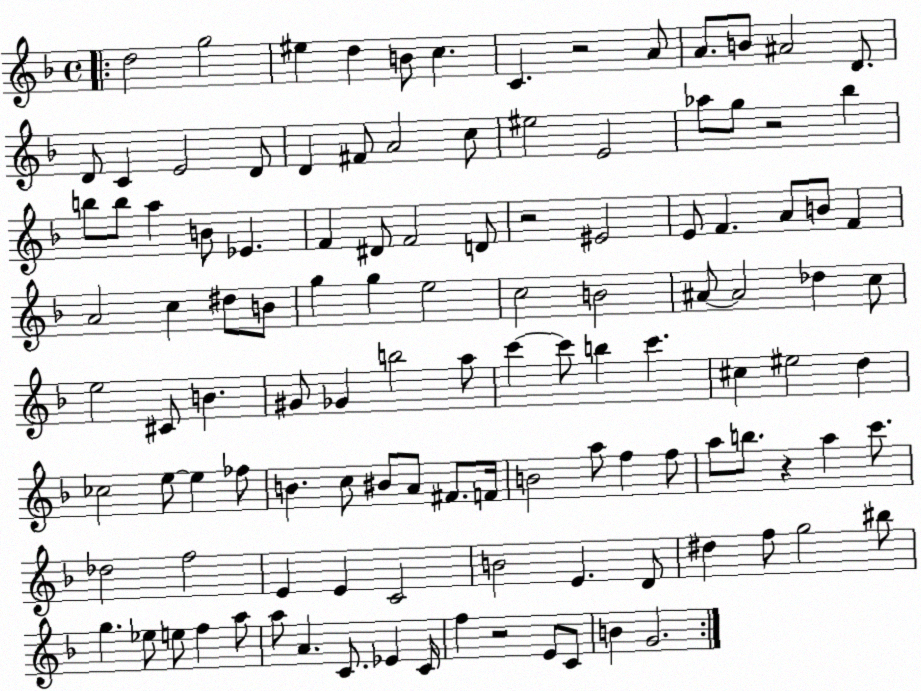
X:1
T:
M:C
L:1/8
K:F
|: d4 g4 | ^e2 d2 =B c3 | C3 z4 A | A3/2 =B ^A4 D3/2 |
D C2 E4 D | D2 ^F A4 c | ^e4 =E4 | _a g z4 b2 |
=b =b a2 =B _E3 | F2 ^D F4 =D | z4 ^E4 | E F3 A =B F2 |
A4 c2 ^d =B | g2 g2 e4 | c4 =B4 | ^A- ^A4 _d2 c |
e4 ^C =B3 | ^G _G2 =b4 a | c'2- c' =b2 c'3 | ^c2 ^e4 d2 |
_c4 e- e2 _f | =B3 c ^B A ^F3/2 =F/2 | =B4 a f2 f | a =b3/2 z2 a2 c'3/2 |
_d4 f4 | E2 E2 C4 | =B4 E3 D | ^d2 f g4 ^b |
g3 _e =e f2 a | a A3 C3/2 _E2 C/2 | f2 z4 E C | =B2 G6 :|